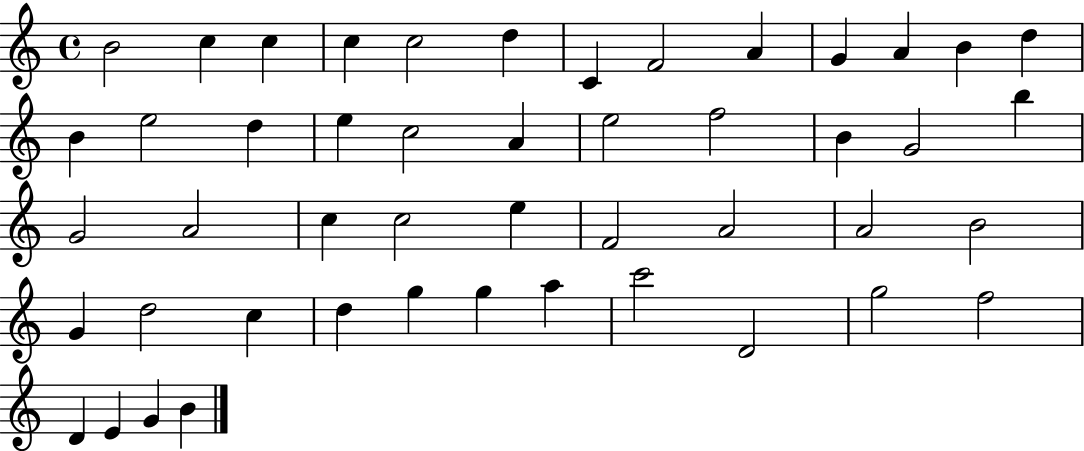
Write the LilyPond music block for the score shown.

{
  \clef treble
  \time 4/4
  \defaultTimeSignature
  \key c \major
  b'2 c''4 c''4 | c''4 c''2 d''4 | c'4 f'2 a'4 | g'4 a'4 b'4 d''4 | \break b'4 e''2 d''4 | e''4 c''2 a'4 | e''2 f''2 | b'4 g'2 b''4 | \break g'2 a'2 | c''4 c''2 e''4 | f'2 a'2 | a'2 b'2 | \break g'4 d''2 c''4 | d''4 g''4 g''4 a''4 | c'''2 d'2 | g''2 f''2 | \break d'4 e'4 g'4 b'4 | \bar "|."
}